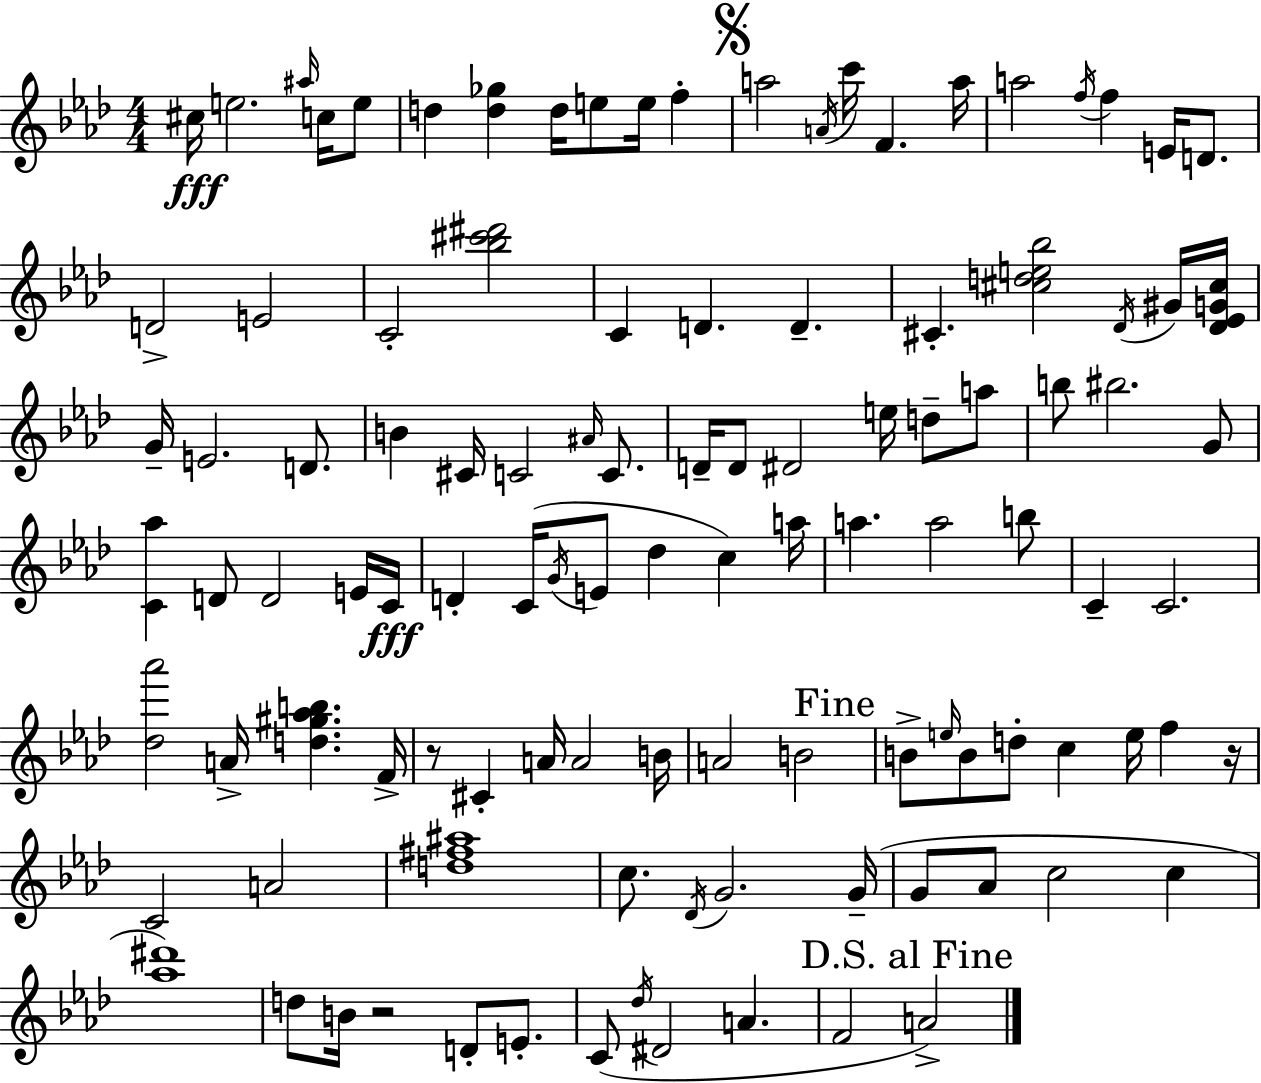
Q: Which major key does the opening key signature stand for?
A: Ab major